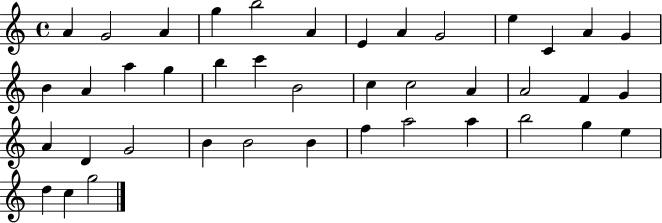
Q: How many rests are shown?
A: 0